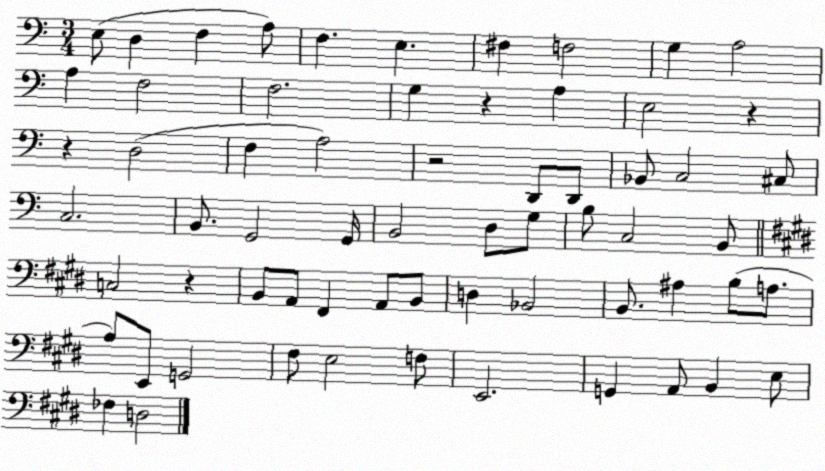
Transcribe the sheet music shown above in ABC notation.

X:1
T:
M:3/4
L:1/8
K:C clef=bass
(E, D,2 F,2 A,) | F,3 E,3 | ^F,2 =F,4 | G,2 A,4 |
A,2 F,4 | F,6 | G,2 z2 A,2 | E,4 z2 |
z2 (D,4 | F,2 A,4) | z4 D,, D,, | _B,, C,4 ^C, |
C,6 | B,,3/2 G,,4 G,,/2 | B,,4 D, G, | B, C,4 B,, ||
K:E clef=bass
=C,4 z2 | B,, A,, F,,2 A,, B,, | =D,2 _B,,4 | B,,3/2 ^A,2 (B, =A,3/2 |
A,) E,, =G,,4 | F, E,4 =F, | E,,6 | =G,,2 A,, B,,2 E, |
_F,2 =D,4 |]